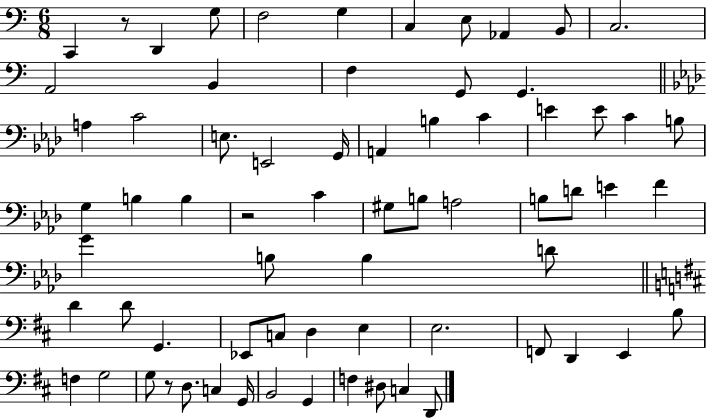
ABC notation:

X:1
T:
M:6/8
L:1/8
K:C clef=bass
C,,2 z D,,2 G, | F,4 G,2 | C,2 E, _A,,2 B,, | C,6 |
A,,4 B,,2 | F,2 G,, G,,3 ||
K:Fm clef=bass
=A,2 C4 | =E,3/2 =E,,4 G,,/2 | =A,,2 =B,2 C2 | =E2 =E C2 =B, |
G,2 =B,2 =B,2 | z4 C2 | ^G, =B, =A,4 | =B, =D =E2 F2 |
G2 =B, =B,2 =D ||
K:D clef=bass
D2 D G,,3 | _E,, =C, D,2 =E,2 | E,6 | =F,, D,,2 E,,2 B, |
=F,2 G,4 | G, z D,3/2 =C,2 G,,/2 | B,,4 G,,2 | =F,2 ^D, =C,2 =D,, |]